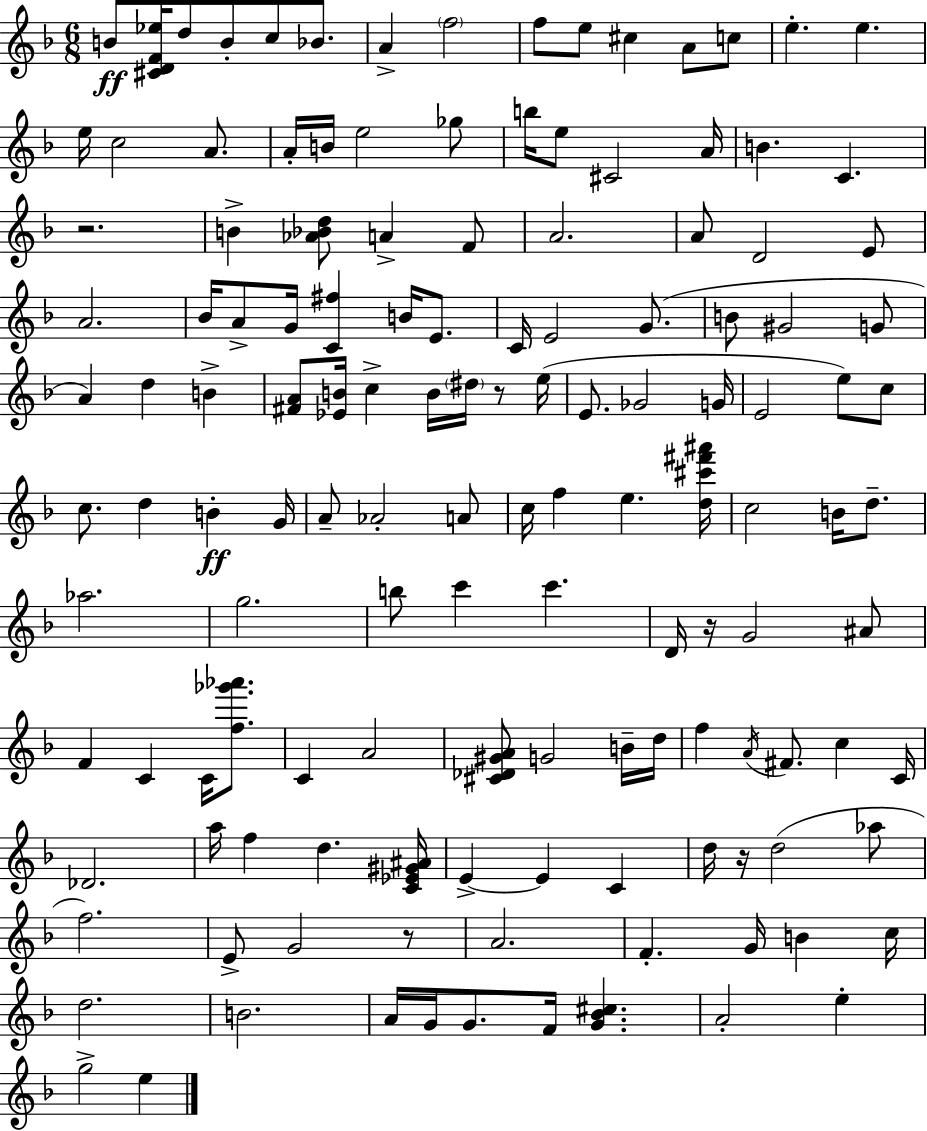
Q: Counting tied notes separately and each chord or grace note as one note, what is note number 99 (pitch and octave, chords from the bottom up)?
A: F#4